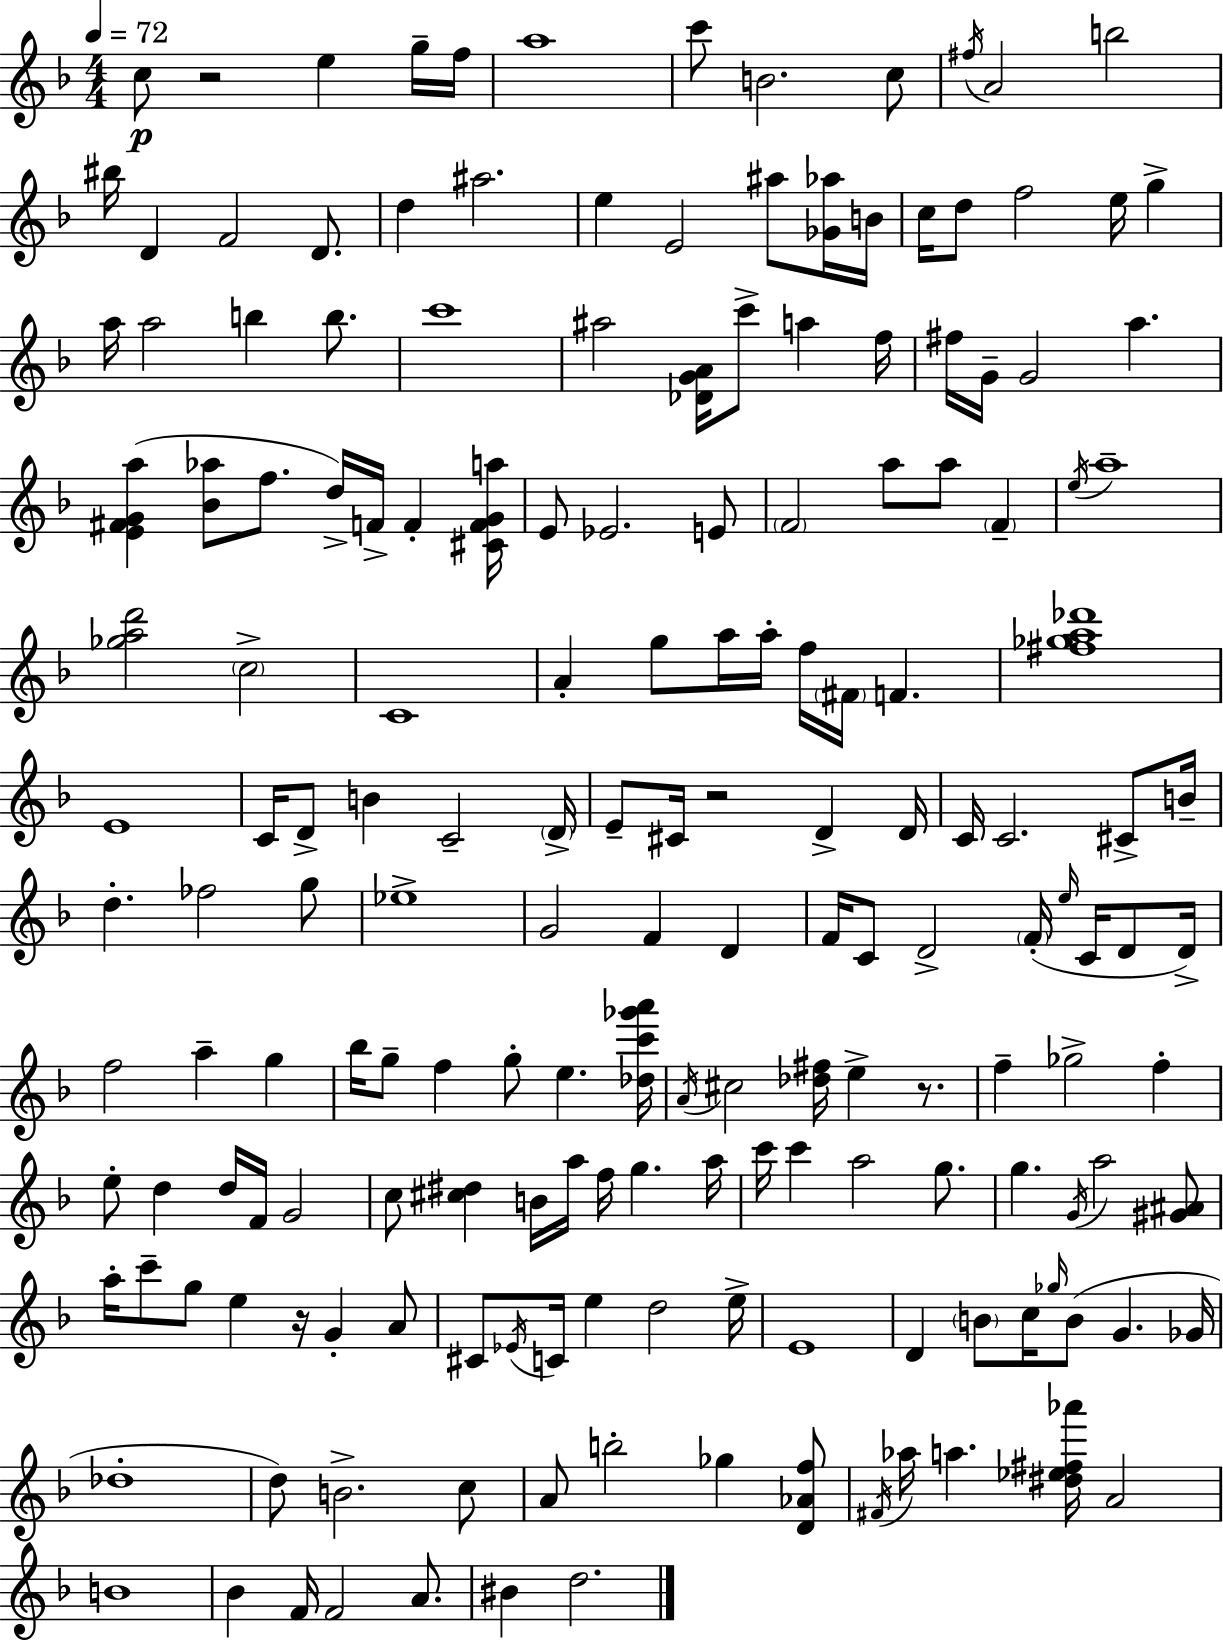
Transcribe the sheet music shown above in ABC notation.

X:1
T:
M:4/4
L:1/8
Q:1/4=72
K:Dm
!p!c z4 e2 !tenuto!g/2 f/2 | a8 | c' =B6 c | {/^f/2} A4 =b4 |
^b/2 D2 F4 D3/2 | d2 ^a6 | e2 E4 ^a [_G_a]/2 =B/2 | c/2 d f4 e/2 !accent!g2 |
a/2 a4 =b2 =b3/2 | c'8 | ^a4 [_DG=A]/2 !accent!c' =a2 f/2 | ^f/2 !tenuto!G/2 G4 a3 |
([E^FGa]2 [B_a] =f3/2 !accent!d/2) !accent!=F/2 .=F2 [^C=FG=a]/2 | E _E6 =E | F4 a a !tenuto!F2 | {/e/2} !tenuto!a8 |
[_gad']4 !accent!c4 | C8 | .A2 g a/2 .a/2 f/2 ^F/2 =F3 | [^f_ga_d']8 |
E8 | C/2 !accent!D =B2 !tenuto!C4 !accent!D/2 | !tenuto!E ^C/2 z4 !accent!D2 D/2 | C/2 C6 !accent!^C !tenuto!=B/2 |
.d3 _f4 g | !accent!_e8 | G4 F2 D2 | F/2 C !accent!D4 (.F/2 {e/2} C/2 D !accent!D/2) |
f4 !tenuto!a2 g2 | b/2 !tenuto!g f2 .g e3 [_dc'_g'a']/2 | {/A/2} ^c4 [_d^f]/2 !accent!e2 z3/2 | !tenuto!f2 !accent!_g4 .f2 |
.e d2 d/2 F/2 G4 | c [^c^d]2 =B/2 a/2 f/2 g3 a/2 | c'/2 c'2 a4 g3/2 | g3 {/G/2} a4 [^G^A] |
.a/2 !tenuto!c' g e2 z/2 .G2 A | ^C {/_E/2} =C/2 =e2 d4 !accent!=e/2 | E8 | D2 =B c/2 {_g/2} (=B =G3 _G/2 |
._d8 | d) !accent!=B6 c | A .=b4 _g2 [D_Af] | {/^F/2} _a/2 =a3 [^d_e^f_a']/2 =A4 |
=B8 | B2 F/2 F4 A3/2 | ^B2 d6 |]